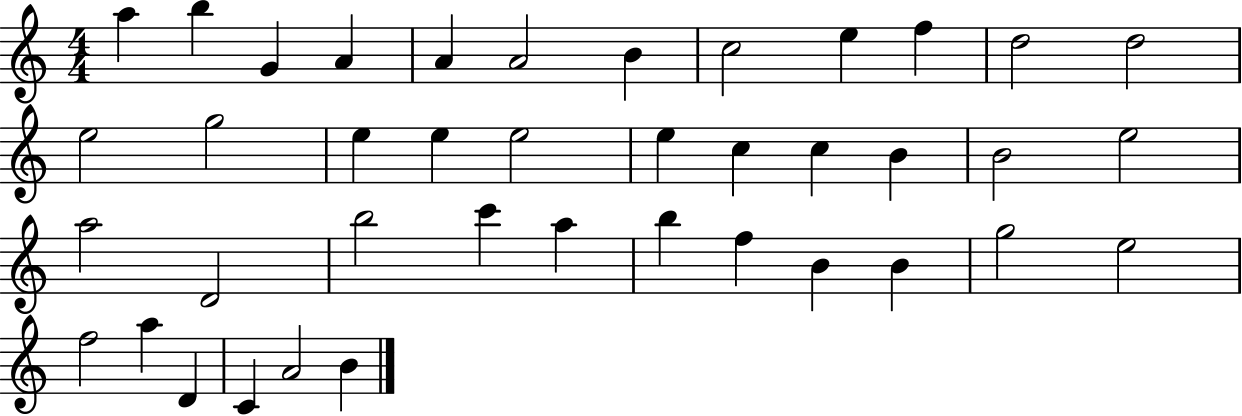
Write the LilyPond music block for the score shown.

{
  \clef treble
  \numericTimeSignature
  \time 4/4
  \key c \major
  a''4 b''4 g'4 a'4 | a'4 a'2 b'4 | c''2 e''4 f''4 | d''2 d''2 | \break e''2 g''2 | e''4 e''4 e''2 | e''4 c''4 c''4 b'4 | b'2 e''2 | \break a''2 d'2 | b''2 c'''4 a''4 | b''4 f''4 b'4 b'4 | g''2 e''2 | \break f''2 a''4 d'4 | c'4 a'2 b'4 | \bar "|."
}